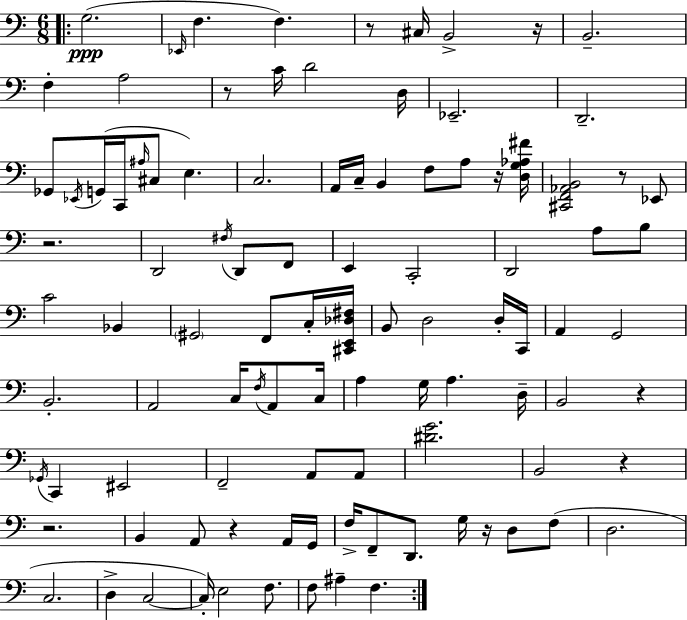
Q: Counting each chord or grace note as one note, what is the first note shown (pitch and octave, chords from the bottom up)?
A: G3